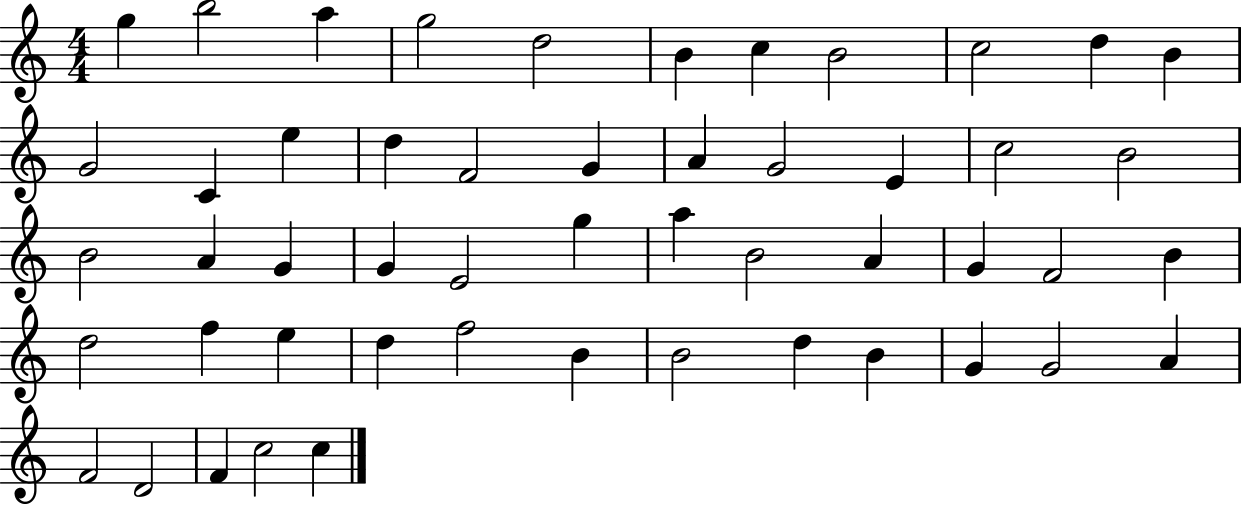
{
  \clef treble
  \numericTimeSignature
  \time 4/4
  \key c \major
  g''4 b''2 a''4 | g''2 d''2 | b'4 c''4 b'2 | c''2 d''4 b'4 | \break g'2 c'4 e''4 | d''4 f'2 g'4 | a'4 g'2 e'4 | c''2 b'2 | \break b'2 a'4 g'4 | g'4 e'2 g''4 | a''4 b'2 a'4 | g'4 f'2 b'4 | \break d''2 f''4 e''4 | d''4 f''2 b'4 | b'2 d''4 b'4 | g'4 g'2 a'4 | \break f'2 d'2 | f'4 c''2 c''4 | \bar "|."
}